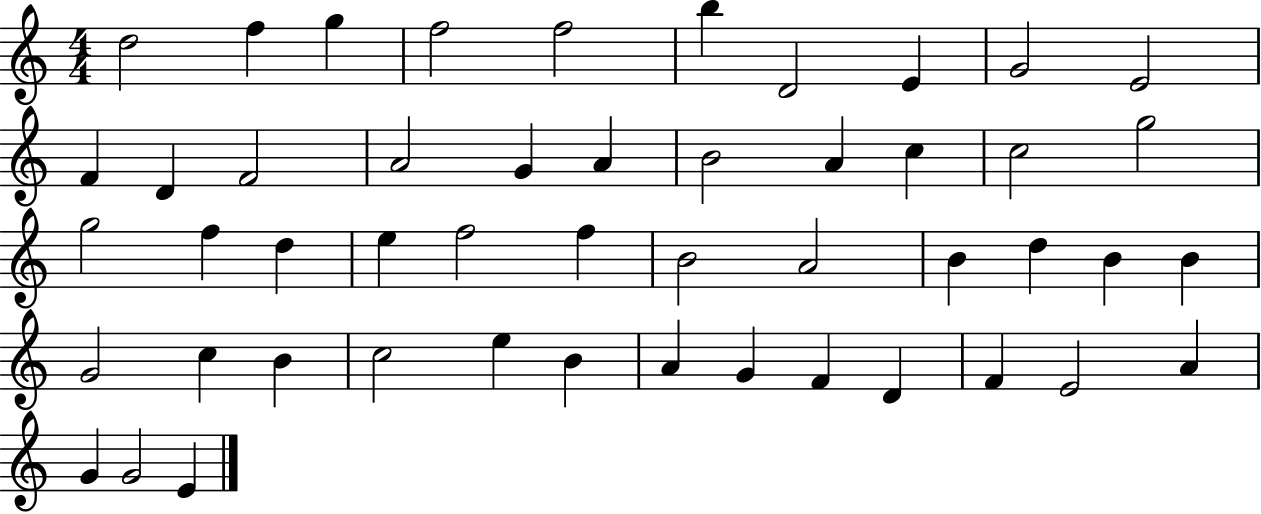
D5/h F5/q G5/q F5/h F5/h B5/q D4/h E4/q G4/h E4/h F4/q D4/q F4/h A4/h G4/q A4/q B4/h A4/q C5/q C5/h G5/h G5/h F5/q D5/q E5/q F5/h F5/q B4/h A4/h B4/q D5/q B4/q B4/q G4/h C5/q B4/q C5/h E5/q B4/q A4/q G4/q F4/q D4/q F4/q E4/h A4/q G4/q G4/h E4/q